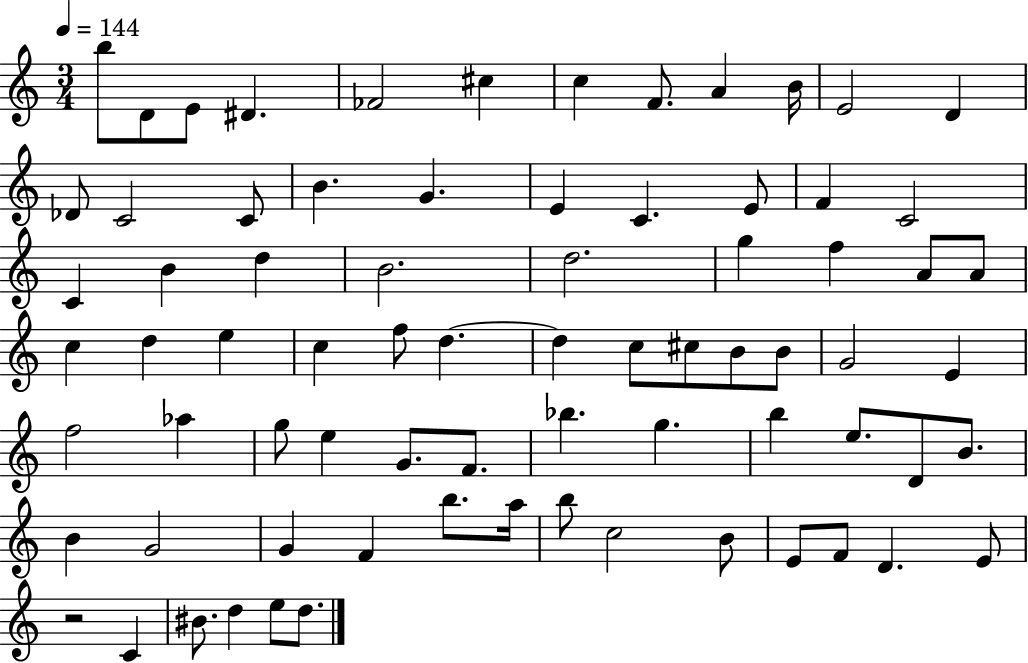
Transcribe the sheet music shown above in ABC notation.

X:1
T:
M:3/4
L:1/8
Q:1/4=144
K:C
b D E ^D3 | _F4 ^c2 | c2 F3/2 A2 B/2 | E4 D2 |
_D C4 C | B3 G3 | E2 C3 E | F2 C4 |
C2 B2 d2 | B6 | d6 | g2 f2 A A |
c2 d2 e2 | c2 f d3- | d2 c ^c B B | G4 E2 |
f4 _a2 | g e2 G3/2 F3/2 | _b3 g3 | b2 e3/2 D B3/2 |
B2 G4 | G2 F2 b3/2 a/2 | b c4 B | E F D3 E |
z4 C2 | ^B3/2 d2 e d3/2 |]